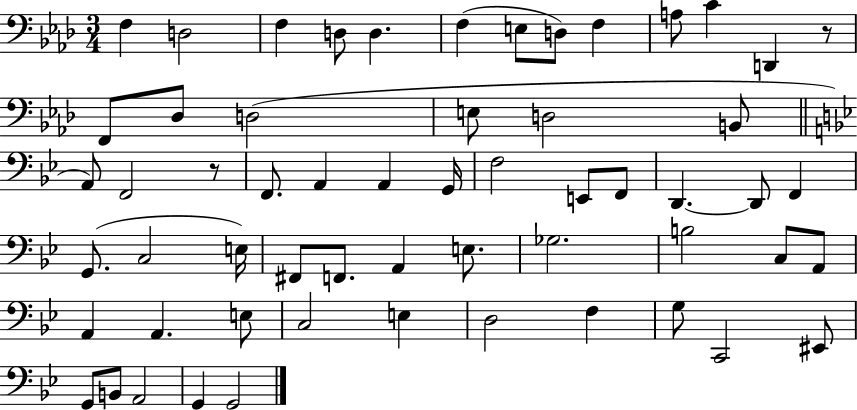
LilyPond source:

{
  \clef bass
  \numericTimeSignature
  \time 3/4
  \key aes \major
  f4 d2 | f4 d8 d4. | f4( e8 d8) f4 | a8 c'4 d,4 r8 | \break f,8 des8 d2( | e8 d2 b,8 | \bar "||" \break \key bes \major a,8) f,2 r8 | f,8. a,4 a,4 g,16 | f2 e,8 f,8 | d,4.~ d,8 f,4 | \break g,8.( c2 e16) | fis,8 f,8. a,4 e8. | ges2. | b2 c8 a,8 | \break a,4 a,4. e8 | c2 e4 | d2 f4 | g8 c,2 eis,8 | \break g,8 b,8 a,2 | g,4 g,2 | \bar "|."
}